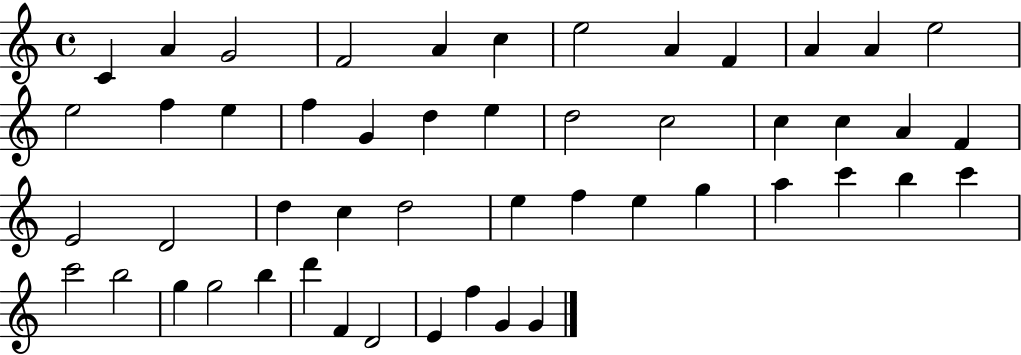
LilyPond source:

{
  \clef treble
  \time 4/4
  \defaultTimeSignature
  \key c \major
  c'4 a'4 g'2 | f'2 a'4 c''4 | e''2 a'4 f'4 | a'4 a'4 e''2 | \break e''2 f''4 e''4 | f''4 g'4 d''4 e''4 | d''2 c''2 | c''4 c''4 a'4 f'4 | \break e'2 d'2 | d''4 c''4 d''2 | e''4 f''4 e''4 g''4 | a''4 c'''4 b''4 c'''4 | \break c'''2 b''2 | g''4 g''2 b''4 | d'''4 f'4 d'2 | e'4 f''4 g'4 g'4 | \break \bar "|."
}